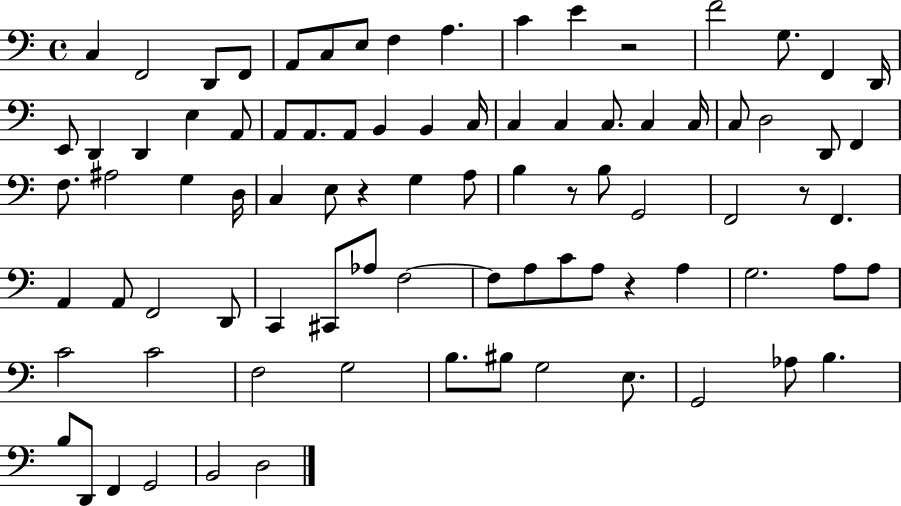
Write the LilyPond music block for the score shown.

{
  \clef bass
  \time 4/4
  \defaultTimeSignature
  \key c \major
  c4 f,2 d,8 f,8 | a,8 c8 e8 f4 a4. | c'4 e'4 r2 | f'2 g8. f,4 d,16 | \break e,8 d,4 d,4 e4 a,8 | a,8 a,8. a,8 b,4 b,4 c16 | c4 c4 c8. c4 c16 | c8 d2 d,8 f,4 | \break f8. ais2 g4 d16 | c4 e8 r4 g4 a8 | b4 r8 b8 g,2 | f,2 r8 f,4. | \break a,4 a,8 f,2 d,8 | c,4 cis,8 aes8 f2~ | f8 a8 c'8 a8 r4 a4 | g2. a8 a8 | \break c'2 c'2 | f2 g2 | b8. bis8 g2 e8. | g,2 aes8 b4. | \break b8 d,8 f,4 g,2 | b,2 d2 | \bar "|."
}